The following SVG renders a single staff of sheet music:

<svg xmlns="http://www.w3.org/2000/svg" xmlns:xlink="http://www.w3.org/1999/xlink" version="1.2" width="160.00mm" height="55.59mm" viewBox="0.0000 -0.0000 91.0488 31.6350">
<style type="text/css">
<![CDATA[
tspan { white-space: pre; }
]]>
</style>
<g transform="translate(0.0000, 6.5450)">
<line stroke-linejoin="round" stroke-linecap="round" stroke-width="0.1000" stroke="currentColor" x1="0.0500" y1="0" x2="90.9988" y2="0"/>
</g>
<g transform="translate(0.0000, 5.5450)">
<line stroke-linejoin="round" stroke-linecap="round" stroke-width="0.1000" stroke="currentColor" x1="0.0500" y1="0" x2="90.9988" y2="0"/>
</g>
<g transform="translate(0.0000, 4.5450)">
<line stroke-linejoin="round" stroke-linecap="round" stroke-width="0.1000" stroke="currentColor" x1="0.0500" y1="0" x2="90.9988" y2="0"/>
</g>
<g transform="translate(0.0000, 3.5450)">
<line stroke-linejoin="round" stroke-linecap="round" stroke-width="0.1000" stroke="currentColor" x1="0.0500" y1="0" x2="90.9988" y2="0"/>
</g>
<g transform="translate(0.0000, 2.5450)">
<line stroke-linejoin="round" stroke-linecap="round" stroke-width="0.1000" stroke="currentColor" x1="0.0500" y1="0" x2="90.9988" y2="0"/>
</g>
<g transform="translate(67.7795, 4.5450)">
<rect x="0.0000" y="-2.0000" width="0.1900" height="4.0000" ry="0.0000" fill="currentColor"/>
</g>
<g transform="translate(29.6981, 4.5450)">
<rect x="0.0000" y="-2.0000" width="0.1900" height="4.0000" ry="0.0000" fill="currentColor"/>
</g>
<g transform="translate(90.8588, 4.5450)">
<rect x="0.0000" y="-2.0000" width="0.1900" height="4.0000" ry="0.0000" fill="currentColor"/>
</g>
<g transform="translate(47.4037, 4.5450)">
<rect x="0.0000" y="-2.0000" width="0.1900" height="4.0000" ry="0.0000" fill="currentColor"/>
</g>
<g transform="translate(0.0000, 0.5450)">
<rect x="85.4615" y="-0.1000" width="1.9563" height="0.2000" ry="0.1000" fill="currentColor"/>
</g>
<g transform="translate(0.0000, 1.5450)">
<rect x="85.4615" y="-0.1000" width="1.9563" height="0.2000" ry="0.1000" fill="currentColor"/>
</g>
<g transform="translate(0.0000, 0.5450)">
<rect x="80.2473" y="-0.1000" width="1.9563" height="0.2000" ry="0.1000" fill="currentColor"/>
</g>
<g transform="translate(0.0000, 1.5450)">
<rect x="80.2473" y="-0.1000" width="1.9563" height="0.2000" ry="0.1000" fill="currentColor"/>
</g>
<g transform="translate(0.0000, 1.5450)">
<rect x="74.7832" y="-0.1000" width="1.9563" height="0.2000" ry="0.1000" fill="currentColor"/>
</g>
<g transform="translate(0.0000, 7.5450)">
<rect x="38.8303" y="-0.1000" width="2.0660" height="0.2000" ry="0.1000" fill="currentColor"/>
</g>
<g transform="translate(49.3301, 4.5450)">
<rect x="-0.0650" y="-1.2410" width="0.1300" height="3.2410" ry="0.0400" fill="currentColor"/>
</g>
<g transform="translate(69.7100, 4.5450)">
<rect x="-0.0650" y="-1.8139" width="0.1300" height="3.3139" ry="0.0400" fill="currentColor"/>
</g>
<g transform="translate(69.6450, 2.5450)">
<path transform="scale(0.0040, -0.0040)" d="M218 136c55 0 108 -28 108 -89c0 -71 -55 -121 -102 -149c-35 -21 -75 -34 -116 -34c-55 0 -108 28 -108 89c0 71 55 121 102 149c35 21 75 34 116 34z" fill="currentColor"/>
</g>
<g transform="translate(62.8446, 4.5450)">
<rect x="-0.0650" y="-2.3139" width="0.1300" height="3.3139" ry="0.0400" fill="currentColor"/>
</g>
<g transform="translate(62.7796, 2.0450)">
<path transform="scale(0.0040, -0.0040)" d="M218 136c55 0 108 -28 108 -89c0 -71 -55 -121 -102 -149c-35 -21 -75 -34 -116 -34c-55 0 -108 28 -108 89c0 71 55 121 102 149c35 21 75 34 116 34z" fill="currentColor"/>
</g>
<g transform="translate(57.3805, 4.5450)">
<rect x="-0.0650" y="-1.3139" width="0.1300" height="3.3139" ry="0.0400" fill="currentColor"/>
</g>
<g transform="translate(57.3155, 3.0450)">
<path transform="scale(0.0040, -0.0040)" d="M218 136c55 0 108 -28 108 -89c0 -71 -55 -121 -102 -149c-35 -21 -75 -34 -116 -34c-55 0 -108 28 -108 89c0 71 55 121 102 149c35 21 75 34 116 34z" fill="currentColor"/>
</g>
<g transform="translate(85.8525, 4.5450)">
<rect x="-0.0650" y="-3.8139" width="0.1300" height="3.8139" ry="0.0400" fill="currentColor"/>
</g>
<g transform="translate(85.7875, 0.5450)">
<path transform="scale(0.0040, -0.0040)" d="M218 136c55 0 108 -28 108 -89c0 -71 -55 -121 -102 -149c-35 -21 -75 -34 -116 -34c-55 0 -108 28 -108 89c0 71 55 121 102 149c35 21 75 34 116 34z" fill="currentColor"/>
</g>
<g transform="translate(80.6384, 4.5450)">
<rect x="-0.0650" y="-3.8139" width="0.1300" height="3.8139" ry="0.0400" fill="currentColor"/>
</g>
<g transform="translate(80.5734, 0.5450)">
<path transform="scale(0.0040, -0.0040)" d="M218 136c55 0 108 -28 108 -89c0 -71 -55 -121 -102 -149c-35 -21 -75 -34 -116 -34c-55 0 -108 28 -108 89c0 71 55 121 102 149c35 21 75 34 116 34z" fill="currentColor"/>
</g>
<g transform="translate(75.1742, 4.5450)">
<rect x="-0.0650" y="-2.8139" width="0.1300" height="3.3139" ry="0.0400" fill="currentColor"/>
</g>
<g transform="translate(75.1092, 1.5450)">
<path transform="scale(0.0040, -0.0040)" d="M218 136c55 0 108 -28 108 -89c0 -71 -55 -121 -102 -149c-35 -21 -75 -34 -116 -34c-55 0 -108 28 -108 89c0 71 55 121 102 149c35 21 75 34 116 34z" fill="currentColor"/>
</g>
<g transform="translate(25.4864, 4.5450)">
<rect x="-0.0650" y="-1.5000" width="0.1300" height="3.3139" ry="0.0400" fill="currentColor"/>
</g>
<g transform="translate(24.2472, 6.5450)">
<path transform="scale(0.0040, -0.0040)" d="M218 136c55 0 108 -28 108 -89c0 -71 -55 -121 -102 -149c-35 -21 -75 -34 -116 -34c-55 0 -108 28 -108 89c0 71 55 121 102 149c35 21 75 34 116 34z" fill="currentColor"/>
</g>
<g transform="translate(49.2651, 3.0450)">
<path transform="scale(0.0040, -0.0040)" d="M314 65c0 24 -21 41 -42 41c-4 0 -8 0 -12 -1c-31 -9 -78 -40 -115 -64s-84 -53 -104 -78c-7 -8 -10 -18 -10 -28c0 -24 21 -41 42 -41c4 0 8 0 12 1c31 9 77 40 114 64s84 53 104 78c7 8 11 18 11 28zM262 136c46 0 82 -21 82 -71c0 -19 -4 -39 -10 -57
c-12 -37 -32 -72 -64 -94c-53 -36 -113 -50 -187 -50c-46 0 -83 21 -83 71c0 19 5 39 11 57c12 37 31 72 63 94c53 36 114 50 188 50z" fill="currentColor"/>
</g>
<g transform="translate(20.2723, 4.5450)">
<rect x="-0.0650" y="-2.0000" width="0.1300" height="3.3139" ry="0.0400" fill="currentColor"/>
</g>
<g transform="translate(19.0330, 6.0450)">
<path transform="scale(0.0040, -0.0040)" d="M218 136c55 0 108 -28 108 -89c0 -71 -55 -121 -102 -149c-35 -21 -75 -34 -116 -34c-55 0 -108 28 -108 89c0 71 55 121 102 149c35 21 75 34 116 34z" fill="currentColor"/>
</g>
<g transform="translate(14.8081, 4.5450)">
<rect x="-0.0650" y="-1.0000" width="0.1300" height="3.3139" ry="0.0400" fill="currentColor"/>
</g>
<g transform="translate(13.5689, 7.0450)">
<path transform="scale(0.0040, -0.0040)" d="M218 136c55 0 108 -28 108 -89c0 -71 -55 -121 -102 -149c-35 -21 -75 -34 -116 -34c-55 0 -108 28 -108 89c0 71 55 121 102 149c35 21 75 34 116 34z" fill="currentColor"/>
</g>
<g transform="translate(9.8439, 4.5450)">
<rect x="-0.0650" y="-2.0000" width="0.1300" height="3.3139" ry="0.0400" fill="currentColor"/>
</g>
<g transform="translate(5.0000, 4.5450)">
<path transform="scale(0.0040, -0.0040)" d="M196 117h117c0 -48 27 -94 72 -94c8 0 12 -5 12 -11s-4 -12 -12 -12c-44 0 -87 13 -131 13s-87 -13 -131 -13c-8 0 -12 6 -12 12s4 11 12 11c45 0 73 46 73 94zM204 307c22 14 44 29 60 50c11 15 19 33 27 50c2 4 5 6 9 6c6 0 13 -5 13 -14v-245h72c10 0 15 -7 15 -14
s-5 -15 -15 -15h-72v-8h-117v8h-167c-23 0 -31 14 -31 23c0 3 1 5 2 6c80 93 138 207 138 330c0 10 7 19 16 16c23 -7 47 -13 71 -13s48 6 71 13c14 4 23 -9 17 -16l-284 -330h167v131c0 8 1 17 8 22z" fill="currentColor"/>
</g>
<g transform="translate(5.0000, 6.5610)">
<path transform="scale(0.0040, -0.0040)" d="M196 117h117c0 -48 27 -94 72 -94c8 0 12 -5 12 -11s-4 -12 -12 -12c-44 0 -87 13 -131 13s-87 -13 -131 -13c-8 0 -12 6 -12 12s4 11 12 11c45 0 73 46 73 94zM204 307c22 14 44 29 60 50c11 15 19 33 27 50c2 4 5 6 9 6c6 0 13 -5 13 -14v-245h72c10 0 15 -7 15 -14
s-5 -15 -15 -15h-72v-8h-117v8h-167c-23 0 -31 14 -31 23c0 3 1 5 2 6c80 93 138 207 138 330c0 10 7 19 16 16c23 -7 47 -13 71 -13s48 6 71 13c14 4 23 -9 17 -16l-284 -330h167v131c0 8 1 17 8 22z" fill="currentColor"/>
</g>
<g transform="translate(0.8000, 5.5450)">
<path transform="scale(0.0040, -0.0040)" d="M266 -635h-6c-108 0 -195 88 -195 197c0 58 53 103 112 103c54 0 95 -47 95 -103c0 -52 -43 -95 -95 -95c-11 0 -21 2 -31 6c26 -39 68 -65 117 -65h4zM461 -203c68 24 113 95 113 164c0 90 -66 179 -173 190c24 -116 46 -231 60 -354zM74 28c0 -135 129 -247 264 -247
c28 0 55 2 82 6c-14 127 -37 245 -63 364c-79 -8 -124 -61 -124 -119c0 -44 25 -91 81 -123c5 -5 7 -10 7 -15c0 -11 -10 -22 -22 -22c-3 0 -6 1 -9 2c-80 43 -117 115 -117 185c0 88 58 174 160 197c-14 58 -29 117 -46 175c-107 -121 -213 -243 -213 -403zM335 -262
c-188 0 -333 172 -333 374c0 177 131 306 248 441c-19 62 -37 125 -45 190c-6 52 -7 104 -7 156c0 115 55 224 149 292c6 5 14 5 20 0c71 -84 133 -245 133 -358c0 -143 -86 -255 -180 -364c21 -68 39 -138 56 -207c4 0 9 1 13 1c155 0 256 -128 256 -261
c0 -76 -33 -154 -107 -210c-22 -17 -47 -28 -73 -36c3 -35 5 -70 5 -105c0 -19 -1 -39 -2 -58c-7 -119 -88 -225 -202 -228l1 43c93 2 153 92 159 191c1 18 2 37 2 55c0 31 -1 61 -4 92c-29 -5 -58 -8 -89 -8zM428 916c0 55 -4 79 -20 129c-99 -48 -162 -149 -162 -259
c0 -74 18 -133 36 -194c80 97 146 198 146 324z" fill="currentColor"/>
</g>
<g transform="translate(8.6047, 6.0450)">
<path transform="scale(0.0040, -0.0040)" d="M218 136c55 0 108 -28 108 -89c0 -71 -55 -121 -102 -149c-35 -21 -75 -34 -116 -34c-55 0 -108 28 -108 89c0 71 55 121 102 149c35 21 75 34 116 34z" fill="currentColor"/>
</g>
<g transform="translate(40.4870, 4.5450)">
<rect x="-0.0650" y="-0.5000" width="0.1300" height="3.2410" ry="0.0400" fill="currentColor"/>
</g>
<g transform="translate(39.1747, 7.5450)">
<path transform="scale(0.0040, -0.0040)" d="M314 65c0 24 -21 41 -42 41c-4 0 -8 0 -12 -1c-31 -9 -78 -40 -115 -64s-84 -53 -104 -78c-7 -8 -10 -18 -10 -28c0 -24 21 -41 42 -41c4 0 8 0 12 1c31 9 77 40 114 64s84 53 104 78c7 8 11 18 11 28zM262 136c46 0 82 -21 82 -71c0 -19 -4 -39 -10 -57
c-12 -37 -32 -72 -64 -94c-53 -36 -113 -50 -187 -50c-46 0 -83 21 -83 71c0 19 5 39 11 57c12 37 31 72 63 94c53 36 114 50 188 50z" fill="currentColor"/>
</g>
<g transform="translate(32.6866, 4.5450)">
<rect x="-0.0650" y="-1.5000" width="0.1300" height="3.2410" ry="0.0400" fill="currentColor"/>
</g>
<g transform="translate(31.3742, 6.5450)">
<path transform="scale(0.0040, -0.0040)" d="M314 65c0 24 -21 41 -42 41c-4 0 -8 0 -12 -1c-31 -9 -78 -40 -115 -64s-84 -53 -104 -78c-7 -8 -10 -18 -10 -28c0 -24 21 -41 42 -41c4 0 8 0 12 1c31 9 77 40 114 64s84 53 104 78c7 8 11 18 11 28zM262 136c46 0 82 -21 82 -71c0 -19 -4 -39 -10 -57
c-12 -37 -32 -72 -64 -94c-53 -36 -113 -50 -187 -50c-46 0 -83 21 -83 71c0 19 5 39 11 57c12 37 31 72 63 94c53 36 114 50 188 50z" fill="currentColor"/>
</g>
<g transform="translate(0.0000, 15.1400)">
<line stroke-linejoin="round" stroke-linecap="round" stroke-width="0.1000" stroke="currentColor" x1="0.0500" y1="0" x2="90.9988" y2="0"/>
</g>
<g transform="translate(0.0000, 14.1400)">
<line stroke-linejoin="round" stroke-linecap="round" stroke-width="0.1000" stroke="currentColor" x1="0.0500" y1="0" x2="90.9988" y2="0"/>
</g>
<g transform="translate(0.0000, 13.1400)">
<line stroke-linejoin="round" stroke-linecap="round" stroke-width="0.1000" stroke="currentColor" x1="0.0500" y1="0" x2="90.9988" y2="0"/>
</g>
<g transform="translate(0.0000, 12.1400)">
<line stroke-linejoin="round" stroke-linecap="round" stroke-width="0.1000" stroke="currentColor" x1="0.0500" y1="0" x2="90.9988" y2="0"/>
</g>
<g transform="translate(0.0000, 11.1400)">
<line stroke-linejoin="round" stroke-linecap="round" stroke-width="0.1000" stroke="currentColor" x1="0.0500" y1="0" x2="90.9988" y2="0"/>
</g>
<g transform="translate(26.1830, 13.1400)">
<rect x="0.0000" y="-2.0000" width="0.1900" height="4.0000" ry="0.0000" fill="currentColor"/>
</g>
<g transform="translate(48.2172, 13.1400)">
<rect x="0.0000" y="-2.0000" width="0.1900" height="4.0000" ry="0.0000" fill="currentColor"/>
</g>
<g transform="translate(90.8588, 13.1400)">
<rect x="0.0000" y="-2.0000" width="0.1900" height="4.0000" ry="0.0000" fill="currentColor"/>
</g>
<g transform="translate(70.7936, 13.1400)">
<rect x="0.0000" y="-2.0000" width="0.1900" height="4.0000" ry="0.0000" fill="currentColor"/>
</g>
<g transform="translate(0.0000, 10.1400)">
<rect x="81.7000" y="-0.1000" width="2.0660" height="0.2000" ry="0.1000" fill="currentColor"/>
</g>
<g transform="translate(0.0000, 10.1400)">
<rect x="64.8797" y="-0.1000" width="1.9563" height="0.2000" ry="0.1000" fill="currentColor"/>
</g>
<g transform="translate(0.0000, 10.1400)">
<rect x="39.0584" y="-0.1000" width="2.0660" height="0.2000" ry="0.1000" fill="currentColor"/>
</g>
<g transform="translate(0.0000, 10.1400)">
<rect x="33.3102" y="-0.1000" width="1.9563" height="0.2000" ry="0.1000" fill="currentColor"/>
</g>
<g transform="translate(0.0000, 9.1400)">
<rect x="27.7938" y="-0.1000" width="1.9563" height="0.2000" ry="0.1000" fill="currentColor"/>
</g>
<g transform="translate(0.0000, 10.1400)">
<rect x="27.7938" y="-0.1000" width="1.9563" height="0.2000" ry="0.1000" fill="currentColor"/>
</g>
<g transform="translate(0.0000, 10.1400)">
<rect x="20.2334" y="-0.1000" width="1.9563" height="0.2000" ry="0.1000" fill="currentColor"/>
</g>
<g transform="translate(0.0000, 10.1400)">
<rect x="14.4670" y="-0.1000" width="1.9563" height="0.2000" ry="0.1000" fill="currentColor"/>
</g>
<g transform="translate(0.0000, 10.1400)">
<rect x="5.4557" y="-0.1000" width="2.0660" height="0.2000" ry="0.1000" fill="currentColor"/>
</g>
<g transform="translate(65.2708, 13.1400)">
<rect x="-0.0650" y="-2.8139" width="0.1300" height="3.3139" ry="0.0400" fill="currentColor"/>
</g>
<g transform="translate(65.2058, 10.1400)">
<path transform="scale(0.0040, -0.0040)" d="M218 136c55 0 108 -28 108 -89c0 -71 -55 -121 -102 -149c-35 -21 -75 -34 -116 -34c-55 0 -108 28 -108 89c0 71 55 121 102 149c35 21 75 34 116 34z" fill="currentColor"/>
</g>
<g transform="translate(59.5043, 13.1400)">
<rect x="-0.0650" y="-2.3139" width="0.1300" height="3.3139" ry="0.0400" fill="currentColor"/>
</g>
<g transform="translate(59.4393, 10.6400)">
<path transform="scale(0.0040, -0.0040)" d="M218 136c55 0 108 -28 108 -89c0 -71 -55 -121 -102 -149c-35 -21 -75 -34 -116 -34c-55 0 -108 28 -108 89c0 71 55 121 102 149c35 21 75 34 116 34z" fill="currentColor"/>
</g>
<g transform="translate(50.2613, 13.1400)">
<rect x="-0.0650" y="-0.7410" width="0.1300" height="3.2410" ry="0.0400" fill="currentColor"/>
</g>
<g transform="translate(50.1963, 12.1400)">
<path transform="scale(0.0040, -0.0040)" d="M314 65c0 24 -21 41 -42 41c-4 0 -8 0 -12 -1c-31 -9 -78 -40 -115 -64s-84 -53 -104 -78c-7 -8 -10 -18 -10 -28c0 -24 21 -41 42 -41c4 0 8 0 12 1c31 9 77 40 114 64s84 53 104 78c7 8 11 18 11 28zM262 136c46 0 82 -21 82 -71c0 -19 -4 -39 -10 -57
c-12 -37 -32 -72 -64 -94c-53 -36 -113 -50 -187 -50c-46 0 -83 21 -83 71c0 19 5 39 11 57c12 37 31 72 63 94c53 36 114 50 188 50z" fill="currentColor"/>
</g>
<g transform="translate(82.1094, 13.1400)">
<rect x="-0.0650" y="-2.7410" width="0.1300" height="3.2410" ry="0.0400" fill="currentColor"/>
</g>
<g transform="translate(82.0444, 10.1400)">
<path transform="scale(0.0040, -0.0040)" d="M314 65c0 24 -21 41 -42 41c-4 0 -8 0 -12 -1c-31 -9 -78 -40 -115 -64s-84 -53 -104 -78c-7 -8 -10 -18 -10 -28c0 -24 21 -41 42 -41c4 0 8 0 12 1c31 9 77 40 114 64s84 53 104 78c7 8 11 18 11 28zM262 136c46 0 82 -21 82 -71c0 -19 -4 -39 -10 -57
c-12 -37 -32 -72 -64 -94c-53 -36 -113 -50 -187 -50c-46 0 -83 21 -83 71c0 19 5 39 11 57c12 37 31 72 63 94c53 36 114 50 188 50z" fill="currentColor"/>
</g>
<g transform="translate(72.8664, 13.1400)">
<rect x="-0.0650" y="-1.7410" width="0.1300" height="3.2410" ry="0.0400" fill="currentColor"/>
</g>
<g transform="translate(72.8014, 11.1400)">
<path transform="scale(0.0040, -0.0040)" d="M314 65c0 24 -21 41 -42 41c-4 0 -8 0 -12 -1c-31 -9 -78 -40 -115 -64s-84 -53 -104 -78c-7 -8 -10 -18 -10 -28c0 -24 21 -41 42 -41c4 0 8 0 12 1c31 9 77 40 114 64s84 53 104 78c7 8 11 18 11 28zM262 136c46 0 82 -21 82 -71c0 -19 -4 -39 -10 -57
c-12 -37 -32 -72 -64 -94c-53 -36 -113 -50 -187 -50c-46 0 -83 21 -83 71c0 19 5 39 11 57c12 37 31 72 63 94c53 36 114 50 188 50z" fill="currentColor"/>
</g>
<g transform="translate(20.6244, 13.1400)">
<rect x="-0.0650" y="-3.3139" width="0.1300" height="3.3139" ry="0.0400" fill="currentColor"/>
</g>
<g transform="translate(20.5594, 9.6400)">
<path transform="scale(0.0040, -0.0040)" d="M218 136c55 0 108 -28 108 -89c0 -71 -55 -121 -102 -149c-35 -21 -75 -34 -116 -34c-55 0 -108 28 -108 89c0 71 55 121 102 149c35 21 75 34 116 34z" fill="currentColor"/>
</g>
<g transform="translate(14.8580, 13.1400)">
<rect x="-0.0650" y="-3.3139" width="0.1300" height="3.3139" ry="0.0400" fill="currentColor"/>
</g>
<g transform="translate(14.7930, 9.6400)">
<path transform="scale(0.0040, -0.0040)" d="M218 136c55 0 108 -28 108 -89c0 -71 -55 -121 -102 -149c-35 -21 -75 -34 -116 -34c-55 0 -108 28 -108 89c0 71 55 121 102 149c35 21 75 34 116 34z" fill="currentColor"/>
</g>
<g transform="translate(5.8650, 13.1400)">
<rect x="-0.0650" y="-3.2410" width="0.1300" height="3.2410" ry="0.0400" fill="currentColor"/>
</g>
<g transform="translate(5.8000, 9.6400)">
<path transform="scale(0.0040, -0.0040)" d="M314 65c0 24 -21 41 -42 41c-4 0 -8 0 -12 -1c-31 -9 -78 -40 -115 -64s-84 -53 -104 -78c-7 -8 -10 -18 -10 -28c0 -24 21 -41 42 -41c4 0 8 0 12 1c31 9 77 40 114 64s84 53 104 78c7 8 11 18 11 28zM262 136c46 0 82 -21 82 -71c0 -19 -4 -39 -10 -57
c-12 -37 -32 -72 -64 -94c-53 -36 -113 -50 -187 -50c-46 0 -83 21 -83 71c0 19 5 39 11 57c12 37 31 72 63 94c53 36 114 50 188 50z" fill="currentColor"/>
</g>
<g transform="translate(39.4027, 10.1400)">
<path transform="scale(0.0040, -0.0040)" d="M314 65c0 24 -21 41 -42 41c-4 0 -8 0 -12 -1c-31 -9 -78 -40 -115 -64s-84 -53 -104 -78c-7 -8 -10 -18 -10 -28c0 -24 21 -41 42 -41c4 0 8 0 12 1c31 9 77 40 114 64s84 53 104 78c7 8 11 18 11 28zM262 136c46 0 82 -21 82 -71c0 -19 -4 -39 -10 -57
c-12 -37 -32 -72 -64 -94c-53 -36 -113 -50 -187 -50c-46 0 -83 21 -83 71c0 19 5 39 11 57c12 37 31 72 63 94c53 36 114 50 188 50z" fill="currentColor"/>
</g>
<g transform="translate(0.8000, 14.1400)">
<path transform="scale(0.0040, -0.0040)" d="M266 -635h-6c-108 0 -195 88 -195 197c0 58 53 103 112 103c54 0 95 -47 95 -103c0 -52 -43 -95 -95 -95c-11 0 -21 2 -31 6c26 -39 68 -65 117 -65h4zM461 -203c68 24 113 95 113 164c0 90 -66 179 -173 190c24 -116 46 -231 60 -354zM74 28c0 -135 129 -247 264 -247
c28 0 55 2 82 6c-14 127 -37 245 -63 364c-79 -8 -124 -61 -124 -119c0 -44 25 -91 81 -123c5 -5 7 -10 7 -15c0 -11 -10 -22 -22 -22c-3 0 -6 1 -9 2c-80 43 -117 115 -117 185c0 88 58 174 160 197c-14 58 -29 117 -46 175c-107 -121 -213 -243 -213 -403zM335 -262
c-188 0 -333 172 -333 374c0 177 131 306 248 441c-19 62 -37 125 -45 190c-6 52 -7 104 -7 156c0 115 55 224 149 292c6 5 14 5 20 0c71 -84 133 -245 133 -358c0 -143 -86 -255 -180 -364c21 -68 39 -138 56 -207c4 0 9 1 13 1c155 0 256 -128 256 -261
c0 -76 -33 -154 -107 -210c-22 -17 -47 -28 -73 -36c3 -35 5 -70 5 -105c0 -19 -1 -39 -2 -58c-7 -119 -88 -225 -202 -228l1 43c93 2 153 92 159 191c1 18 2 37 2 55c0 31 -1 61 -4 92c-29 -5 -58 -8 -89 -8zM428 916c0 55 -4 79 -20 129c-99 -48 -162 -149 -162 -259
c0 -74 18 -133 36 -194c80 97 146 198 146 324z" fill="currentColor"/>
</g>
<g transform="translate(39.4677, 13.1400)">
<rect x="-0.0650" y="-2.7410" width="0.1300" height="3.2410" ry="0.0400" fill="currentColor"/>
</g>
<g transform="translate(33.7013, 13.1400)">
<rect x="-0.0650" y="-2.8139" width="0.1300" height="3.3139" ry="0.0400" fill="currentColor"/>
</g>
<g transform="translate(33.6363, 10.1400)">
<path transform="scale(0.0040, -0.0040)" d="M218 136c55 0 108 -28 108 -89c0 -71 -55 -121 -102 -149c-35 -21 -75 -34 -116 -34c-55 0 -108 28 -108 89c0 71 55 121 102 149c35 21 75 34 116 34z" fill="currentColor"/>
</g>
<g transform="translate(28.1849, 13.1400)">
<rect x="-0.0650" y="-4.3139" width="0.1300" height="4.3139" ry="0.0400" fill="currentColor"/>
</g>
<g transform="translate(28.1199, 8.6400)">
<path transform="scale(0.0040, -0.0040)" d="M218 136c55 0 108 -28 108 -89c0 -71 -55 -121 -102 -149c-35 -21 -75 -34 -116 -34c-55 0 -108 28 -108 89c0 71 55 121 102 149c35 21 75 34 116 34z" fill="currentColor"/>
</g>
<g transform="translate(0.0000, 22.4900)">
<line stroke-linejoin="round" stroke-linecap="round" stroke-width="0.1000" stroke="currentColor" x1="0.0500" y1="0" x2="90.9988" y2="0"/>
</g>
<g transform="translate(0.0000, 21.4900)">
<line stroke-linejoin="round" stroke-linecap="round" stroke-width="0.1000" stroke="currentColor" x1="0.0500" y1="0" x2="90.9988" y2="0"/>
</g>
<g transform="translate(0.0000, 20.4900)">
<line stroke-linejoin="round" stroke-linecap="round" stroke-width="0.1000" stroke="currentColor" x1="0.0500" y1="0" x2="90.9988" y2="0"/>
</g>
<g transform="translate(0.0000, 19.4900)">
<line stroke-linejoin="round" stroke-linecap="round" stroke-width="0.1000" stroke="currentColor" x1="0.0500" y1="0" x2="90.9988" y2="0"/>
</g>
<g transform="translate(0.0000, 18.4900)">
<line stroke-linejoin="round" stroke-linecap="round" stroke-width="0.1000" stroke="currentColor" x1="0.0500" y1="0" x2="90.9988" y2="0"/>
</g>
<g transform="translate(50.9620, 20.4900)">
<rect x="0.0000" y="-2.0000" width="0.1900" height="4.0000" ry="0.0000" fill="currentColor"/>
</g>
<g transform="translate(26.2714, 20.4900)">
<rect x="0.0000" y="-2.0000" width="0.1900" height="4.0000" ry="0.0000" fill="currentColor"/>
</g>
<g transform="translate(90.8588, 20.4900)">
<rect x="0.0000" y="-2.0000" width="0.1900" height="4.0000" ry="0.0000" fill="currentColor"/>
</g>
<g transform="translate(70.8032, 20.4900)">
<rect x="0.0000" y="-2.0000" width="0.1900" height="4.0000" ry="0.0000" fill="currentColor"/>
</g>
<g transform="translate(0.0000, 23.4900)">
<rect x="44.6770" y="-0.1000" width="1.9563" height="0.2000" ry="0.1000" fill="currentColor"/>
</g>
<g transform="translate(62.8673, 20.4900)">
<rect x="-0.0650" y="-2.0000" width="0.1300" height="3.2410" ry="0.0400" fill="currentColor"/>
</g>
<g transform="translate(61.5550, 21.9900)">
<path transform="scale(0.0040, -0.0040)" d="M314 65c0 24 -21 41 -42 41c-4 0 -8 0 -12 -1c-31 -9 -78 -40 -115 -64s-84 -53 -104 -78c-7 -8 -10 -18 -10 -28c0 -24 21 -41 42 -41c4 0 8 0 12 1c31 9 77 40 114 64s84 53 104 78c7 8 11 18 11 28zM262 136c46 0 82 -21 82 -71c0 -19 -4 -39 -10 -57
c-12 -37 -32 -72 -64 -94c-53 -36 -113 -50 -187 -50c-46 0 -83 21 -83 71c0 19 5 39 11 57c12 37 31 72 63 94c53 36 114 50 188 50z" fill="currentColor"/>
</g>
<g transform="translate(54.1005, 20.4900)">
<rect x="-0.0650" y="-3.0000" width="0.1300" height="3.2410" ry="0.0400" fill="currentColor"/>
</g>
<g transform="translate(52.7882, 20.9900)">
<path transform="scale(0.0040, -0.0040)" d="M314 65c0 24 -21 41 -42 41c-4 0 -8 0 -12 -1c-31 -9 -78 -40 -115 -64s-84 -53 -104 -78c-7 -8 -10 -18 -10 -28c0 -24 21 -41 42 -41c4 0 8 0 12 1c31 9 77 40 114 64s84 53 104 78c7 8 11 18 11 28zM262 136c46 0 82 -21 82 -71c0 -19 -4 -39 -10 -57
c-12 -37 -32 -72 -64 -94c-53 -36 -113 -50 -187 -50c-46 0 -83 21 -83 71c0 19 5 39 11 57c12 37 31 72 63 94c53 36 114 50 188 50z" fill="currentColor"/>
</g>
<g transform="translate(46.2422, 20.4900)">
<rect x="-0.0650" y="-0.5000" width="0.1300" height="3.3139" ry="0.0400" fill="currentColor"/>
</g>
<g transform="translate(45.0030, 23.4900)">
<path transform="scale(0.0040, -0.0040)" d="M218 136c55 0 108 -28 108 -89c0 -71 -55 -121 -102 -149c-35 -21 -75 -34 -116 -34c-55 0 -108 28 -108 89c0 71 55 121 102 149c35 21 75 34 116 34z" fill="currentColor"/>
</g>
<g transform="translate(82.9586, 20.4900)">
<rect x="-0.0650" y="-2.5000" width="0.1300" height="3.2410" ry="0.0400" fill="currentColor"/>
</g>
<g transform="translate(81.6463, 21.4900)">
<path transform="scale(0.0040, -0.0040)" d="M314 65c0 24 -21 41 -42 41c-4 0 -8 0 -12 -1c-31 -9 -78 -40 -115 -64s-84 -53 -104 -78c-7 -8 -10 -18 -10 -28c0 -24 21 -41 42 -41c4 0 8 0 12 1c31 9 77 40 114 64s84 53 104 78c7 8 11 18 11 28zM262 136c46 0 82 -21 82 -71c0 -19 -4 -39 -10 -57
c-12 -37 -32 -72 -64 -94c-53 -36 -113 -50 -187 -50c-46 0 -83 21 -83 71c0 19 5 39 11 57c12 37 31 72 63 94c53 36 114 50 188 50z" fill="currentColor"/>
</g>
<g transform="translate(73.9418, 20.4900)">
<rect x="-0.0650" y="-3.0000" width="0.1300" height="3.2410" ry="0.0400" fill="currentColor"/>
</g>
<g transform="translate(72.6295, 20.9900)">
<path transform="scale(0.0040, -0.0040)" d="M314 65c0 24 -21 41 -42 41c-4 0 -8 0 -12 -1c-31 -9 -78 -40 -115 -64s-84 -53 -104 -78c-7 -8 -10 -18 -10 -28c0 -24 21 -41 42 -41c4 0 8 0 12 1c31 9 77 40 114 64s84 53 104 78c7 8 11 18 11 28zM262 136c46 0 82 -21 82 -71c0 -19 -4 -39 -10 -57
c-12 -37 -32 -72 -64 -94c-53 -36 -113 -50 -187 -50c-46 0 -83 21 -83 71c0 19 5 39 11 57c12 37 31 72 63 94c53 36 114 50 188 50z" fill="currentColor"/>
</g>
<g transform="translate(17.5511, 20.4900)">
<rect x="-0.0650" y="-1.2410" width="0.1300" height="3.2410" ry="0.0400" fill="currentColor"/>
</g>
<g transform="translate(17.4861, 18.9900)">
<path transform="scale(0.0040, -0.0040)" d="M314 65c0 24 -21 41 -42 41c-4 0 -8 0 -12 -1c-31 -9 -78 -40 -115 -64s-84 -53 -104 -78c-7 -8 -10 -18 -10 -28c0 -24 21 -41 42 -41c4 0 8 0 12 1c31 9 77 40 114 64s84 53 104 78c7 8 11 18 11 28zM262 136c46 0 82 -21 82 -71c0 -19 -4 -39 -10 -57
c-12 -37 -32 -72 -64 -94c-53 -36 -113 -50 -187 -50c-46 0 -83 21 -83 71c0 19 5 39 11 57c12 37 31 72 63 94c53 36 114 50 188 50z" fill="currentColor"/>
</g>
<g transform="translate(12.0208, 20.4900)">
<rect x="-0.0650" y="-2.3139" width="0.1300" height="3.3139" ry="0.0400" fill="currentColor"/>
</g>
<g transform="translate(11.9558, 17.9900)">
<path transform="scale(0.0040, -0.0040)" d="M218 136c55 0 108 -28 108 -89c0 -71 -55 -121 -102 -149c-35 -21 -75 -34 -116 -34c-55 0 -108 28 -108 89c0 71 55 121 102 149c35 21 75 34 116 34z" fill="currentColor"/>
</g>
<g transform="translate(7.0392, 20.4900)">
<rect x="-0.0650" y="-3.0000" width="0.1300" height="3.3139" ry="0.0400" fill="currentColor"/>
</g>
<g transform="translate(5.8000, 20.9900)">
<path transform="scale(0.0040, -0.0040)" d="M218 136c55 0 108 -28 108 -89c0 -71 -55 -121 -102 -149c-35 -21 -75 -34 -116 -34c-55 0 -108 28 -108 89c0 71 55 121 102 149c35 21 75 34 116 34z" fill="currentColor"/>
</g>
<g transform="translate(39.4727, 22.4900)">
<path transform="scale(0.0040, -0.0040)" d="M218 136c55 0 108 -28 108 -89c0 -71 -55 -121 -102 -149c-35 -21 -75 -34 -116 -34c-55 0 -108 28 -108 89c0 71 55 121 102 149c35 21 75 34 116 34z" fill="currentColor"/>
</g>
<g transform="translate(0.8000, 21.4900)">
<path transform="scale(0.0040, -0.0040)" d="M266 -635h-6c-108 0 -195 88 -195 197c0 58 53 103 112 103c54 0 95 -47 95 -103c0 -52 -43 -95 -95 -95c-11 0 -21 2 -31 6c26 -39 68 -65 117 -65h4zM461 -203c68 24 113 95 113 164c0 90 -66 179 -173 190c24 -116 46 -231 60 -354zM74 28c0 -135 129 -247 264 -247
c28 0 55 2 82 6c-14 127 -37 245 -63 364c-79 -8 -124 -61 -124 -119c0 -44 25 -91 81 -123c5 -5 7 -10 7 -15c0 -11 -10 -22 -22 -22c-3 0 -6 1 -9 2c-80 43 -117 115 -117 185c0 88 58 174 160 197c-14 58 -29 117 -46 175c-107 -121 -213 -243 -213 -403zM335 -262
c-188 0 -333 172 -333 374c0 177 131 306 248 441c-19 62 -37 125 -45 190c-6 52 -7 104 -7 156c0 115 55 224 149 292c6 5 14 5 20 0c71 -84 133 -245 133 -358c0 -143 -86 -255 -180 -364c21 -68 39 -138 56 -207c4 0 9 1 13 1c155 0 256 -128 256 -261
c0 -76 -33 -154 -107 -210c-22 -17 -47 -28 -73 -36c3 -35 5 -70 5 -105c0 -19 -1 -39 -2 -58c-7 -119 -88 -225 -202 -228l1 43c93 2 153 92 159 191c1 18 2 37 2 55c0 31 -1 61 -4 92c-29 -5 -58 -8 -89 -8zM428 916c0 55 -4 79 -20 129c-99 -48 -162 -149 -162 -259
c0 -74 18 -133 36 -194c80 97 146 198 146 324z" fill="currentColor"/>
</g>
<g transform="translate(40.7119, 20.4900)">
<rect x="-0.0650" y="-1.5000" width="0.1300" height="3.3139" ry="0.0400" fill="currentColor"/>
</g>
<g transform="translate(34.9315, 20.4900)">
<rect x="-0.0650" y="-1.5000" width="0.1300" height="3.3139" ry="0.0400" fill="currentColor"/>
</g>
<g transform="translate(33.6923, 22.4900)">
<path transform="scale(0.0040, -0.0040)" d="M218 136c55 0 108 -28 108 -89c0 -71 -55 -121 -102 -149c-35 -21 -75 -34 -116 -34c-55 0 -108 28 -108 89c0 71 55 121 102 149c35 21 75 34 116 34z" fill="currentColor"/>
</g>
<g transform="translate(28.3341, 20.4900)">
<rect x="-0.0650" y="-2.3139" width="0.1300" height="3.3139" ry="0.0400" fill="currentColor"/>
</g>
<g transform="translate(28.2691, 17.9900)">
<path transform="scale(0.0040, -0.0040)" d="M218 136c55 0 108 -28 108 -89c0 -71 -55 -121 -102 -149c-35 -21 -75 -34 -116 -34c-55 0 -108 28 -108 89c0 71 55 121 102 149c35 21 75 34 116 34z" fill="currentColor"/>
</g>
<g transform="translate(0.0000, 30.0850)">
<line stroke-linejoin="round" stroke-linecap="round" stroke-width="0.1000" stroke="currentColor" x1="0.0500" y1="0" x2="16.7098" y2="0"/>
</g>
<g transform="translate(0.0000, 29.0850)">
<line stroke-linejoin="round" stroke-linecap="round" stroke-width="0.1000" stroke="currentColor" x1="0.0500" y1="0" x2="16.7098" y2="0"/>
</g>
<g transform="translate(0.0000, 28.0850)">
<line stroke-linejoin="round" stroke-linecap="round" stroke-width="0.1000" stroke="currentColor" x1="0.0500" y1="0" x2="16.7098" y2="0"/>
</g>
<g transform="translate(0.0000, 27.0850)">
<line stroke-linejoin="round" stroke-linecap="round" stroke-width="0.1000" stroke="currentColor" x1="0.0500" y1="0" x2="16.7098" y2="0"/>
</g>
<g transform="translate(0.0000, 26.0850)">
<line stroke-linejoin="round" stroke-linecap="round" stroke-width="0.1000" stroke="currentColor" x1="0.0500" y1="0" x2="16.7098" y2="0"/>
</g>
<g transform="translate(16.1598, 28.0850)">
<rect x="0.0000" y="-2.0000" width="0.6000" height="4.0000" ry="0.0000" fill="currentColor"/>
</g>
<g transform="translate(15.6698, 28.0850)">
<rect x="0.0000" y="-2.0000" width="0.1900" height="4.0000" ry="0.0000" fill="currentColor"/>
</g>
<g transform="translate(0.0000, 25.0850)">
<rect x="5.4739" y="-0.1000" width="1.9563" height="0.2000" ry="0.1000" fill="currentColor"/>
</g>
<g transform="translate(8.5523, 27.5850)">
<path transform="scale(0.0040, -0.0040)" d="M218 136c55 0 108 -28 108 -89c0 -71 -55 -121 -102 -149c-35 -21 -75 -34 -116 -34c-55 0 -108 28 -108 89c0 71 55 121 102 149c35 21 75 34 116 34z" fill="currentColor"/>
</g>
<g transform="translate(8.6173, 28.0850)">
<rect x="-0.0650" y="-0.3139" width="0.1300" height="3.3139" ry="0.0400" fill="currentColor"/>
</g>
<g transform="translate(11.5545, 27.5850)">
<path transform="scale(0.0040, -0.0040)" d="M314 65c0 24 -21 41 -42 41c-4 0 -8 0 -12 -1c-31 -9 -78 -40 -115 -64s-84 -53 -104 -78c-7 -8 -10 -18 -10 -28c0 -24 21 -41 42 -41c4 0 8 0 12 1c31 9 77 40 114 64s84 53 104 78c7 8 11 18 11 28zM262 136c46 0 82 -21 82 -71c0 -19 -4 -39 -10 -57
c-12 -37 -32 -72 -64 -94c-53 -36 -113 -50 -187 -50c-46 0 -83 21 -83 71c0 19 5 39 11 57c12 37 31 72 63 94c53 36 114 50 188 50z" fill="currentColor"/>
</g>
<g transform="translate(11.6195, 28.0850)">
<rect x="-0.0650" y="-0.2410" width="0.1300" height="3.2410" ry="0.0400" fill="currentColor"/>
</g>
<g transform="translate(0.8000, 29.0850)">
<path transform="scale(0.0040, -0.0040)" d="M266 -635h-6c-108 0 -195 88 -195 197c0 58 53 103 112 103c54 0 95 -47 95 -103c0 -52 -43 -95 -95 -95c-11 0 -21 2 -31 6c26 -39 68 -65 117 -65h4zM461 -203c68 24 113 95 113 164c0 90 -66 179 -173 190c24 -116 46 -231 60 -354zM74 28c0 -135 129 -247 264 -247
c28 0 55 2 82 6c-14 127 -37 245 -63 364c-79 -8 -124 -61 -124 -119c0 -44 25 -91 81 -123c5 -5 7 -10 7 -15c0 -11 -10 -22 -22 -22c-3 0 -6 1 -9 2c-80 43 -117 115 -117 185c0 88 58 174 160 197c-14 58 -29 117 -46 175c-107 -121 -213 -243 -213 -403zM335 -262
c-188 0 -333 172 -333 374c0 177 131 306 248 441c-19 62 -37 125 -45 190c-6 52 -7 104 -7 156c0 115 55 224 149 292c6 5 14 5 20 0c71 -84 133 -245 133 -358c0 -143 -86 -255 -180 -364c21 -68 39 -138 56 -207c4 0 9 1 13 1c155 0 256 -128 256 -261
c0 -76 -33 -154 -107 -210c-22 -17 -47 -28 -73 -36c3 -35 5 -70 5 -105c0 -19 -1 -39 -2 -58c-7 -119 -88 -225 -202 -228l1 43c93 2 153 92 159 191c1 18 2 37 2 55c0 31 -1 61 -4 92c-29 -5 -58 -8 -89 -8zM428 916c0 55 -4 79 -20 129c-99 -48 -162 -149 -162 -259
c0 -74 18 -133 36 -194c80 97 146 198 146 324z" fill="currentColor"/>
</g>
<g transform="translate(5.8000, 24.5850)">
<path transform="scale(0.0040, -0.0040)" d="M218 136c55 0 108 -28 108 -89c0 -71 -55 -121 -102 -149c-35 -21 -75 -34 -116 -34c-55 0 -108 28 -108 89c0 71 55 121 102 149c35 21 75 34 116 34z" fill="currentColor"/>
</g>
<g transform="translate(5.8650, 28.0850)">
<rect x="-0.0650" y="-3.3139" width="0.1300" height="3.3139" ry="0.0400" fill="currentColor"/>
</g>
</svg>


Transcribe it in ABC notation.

X:1
T:
M:4/4
L:1/8
K:C
F2 D2 F2 E2 | E4 C4 | e4 e2 g2 | f2 a2 c'2 c'2 |
b4 b2 b2 | d'2 a2 a4 | d4 g2 a2 | f4 a4 |
A2 g2 e4 | g2 E2 E2 C2 | A4 F4 | A4 G4 |
b2 c2 c4 |]